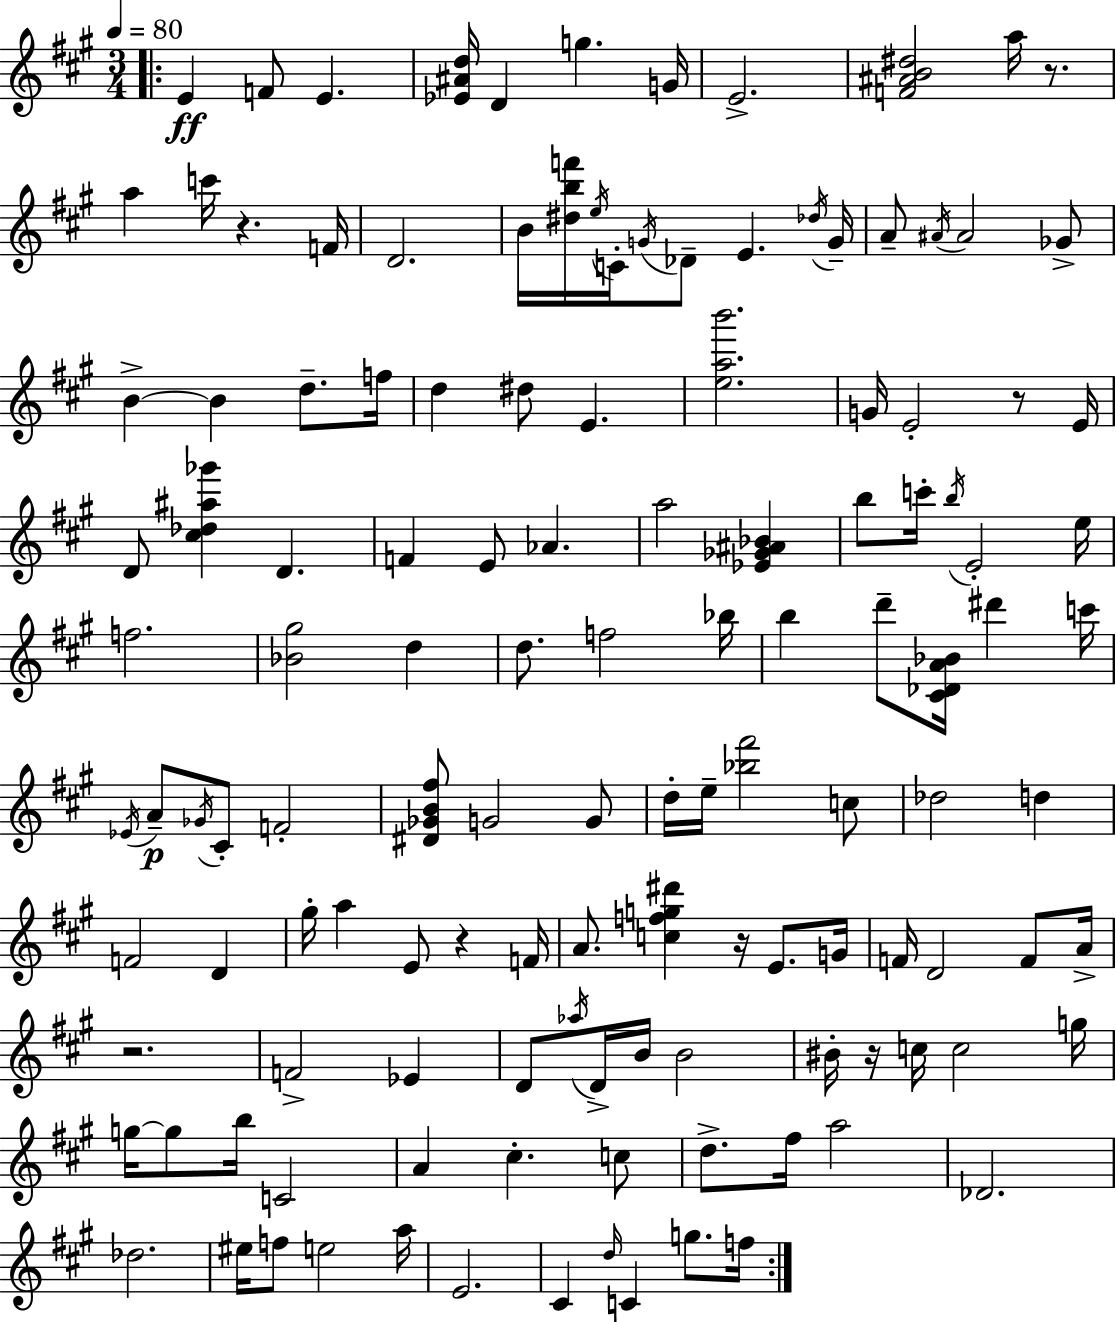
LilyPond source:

{
  \clef treble
  \numericTimeSignature
  \time 3/4
  \key a \major
  \tempo 4 = 80
  \repeat volta 2 { \bar ".|:" e'4\ff f'8 e'4. | <ees' ais' d''>16 d'4 g''4. g'16 | e'2.-> | <f' ais' b' dis''>2 a''16 r8. | \break a''4 c'''16 r4. f'16 | d'2. | b'16 <dis'' b'' f'''>16 \acciaccatura { e''16 } c'16-. \acciaccatura { g'16 } des'8-- e'4. \acciaccatura { des''16 } g'16-- | a'8-- \acciaccatura { ais'16 } ais'2 ges'8-> | \break b'4->~ b'4 d''8.-- f''16 | d''4 dis''8 e'4. | <e'' a'' b'''>2. | g'16 e'2-. r8 e'16 | \break d'8 <cis'' des'' ais'' ges'''>4 d'4. | f'4 e'8 aes'4. | a''2 <ees' ges' ais' bes'>4 | b''8 c'''16-. \acciaccatura { b''16 } e'2-. e''16 | \break f''2. | <bes' gis''>2 d''4 | d''8. f''2 bes''16 | b''4 d'''8-- <cis' des' a' bes'>16 dis'''4 c'''16 | \break \acciaccatura { ees'16 }\p a'8-- \acciaccatura { ges'16 } cis'8-. f'2-. | <dis' ges' b' fis''>8 g'2 g'8 | d''16-. e''16-- <bes'' fis'''>2 c''8 | des''2 d''4 | \break f'2 d'4 | gis''16-. a''4 e'8 r4 f'16 | a'8. <c'' f'' g'' dis'''>4 r16 e'8. g'16 | f'16 d'2 f'8 a'16-> | \break r2. | f'2-> ees'4 | d'8 \acciaccatura { aes''16 } d'16-> b'16 b'2 | bis'16-. r16 c''16 c''2 g''16 | \break g''16~ g''8 b''16 c'2 | a'4 cis''4.-. c''8 | d''8.-> fis''16 a''2 | des'2. | \break des''2. | eis''16 f''8 e''2 a''16 | e'2. | cis'4 \grace { d''16 } c'4 g''8. f''16 | \break }
}